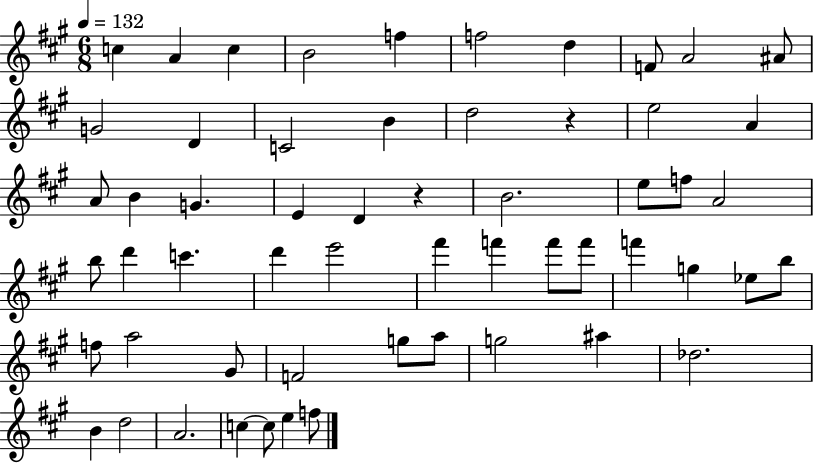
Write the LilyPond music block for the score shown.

{
  \clef treble
  \numericTimeSignature
  \time 6/8
  \key a \major
  \tempo 4 = 132
  c''4 a'4 c''4 | b'2 f''4 | f''2 d''4 | f'8 a'2 ais'8 | \break g'2 d'4 | c'2 b'4 | d''2 r4 | e''2 a'4 | \break a'8 b'4 g'4. | e'4 d'4 r4 | b'2. | e''8 f''8 a'2 | \break b''8 d'''4 c'''4. | d'''4 e'''2 | fis'''4 f'''4 f'''8 f'''8 | f'''4 g''4 ees''8 b''8 | \break f''8 a''2 gis'8 | f'2 g''8 a''8 | g''2 ais''4 | des''2. | \break b'4 d''2 | a'2. | c''4~ c''8 e''4 f''8 | \bar "|."
}